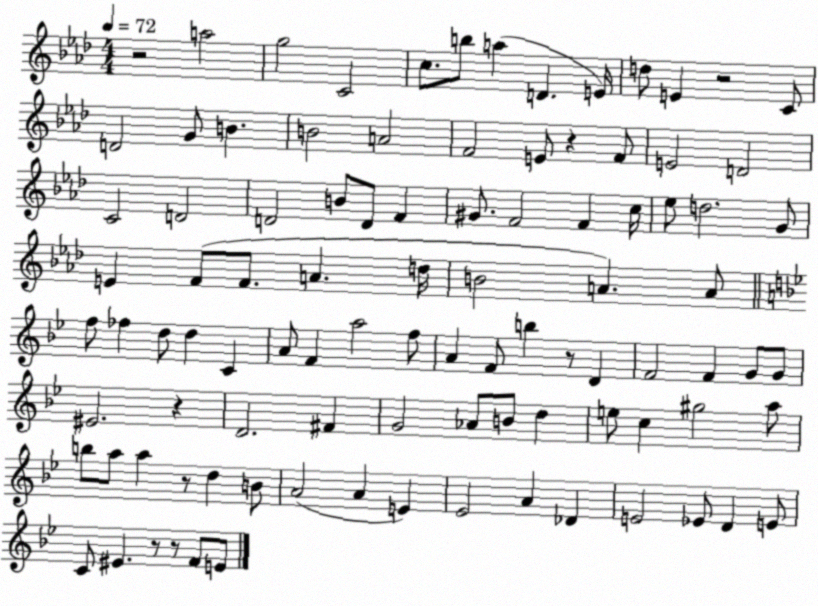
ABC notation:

X:1
T:
M:4/4
L:1/8
Q:1/4=72
K:Ab
z4 =a4 | g4 C4 | c3/2 =b (=a2 =D3 =E/2) | =d =E2 z4 C |
=D4 G =B3 | =B4 =A4 | F4 =E z2 F | =E4 =D4 |
C4 =D4 | =D4 =B =D F2 | ^G3/2 F4 F2 c/2 | e =d6 G |
=E2 (F F3/2 =A3 =d/2 | =B4 =A3) =A ||
K:Bb
f _f2 d d2 C2 | A F2 a4 f | A2 F =b2 z D2 | F4 F2 G G |
^E6 z2 | D6 ^F2 | G4 _A =B d2 | =e c2 ^g4 a |
=b a a2 z d2 =B | (A4 A2 =E2) | E4 A2 _D2 | =E4 _E D2 =E |
C ^E3 z z F =E |]